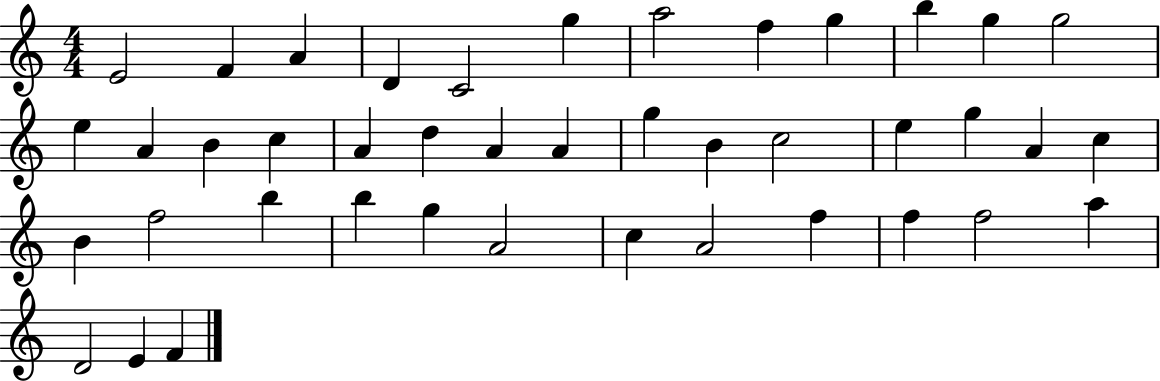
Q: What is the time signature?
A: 4/4